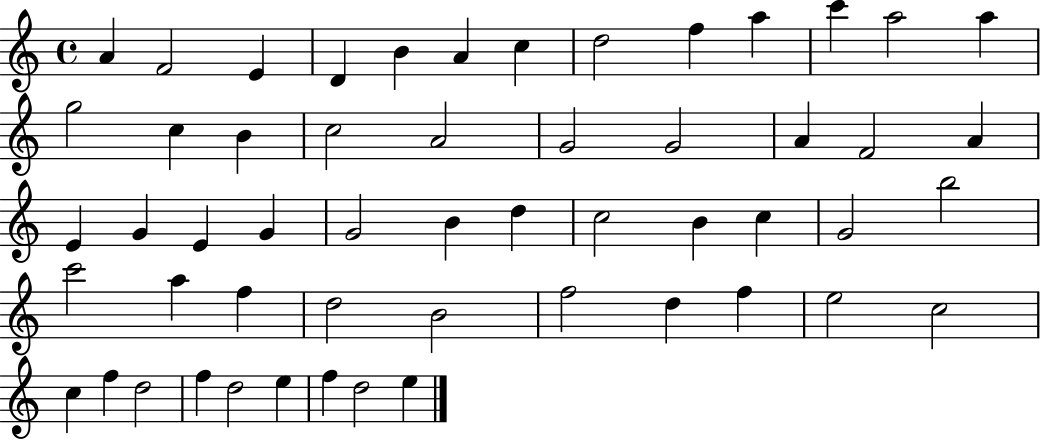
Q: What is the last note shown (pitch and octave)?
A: E5